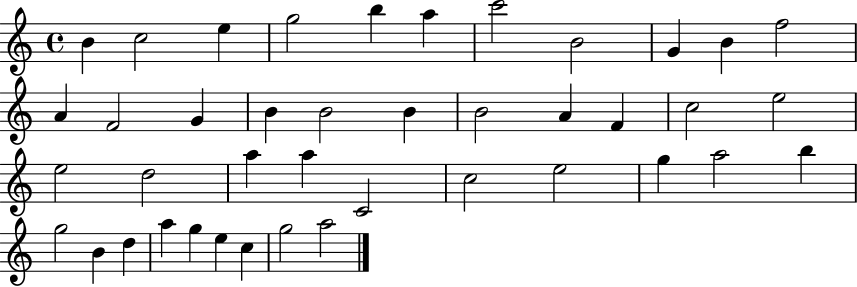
X:1
T:
M:C
L:1/8
K:C
B2 c4 e2 | g4 b2 a2 | c'4 B4 | G2 B2 f4 |
A2 F4 G2 | B2 B4 B2 | B4 A2 F2 | c4 e4 |
e4 d4 | a2 a2 C4 | c4 e4 | g2 a4 b2 |
g4 B2 d2 | a2 g2 e2 c2 | g4 a4 |]